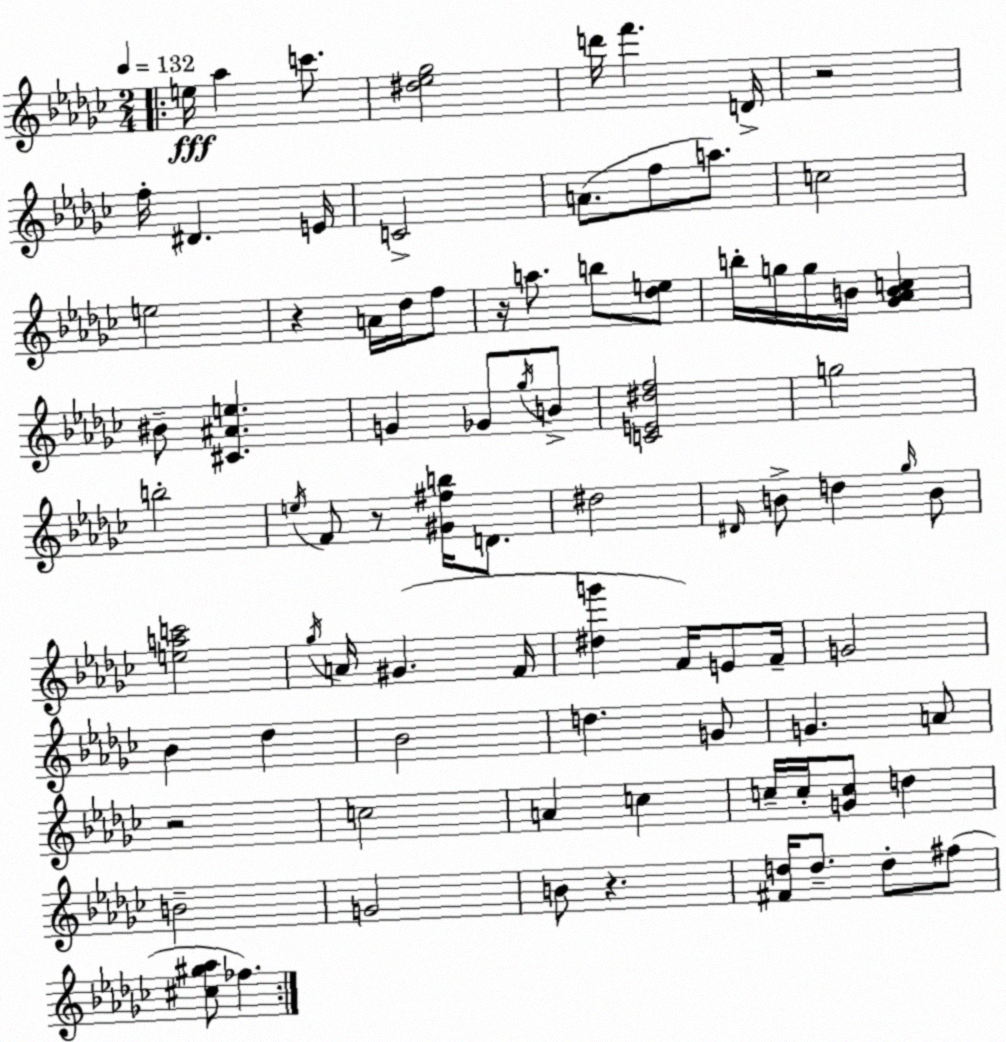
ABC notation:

X:1
T:
M:2/4
L:1/8
Q:1/4=132
K:Ebm
|: !fff!=e/2 a2 =c'3/2 | [^deg]4 | =d'/2 f'3 !accent!=D/2 | z4 |
.f/2 ^D3 =E/2 | !accent!=C4 | (=A3/2 f =a3/2) | =c4 |
=e4 | z2 =A/2 d/2 f | z/2 =a3/2 =b [d=e] | .=b/2 =g/2 =g/2 =B/2 [_GA=B=c]2 |
!tenuto!^B [^C^A=e]3 | =G2 _G {/_g/2} !accent!=B | [=C=E^df]4 | =g4 |
.=b4 | {/=e/2} F z [^G^f=b]/2 =D3/2 | ^d4 | {^D/2} !accent!=B =d2 {g/2} =B |
[=e=a=c']4 | {/g/2} =A/2 (^G3 F/2 | [^d=g']2 F/2) =E !tenuto!F/2 | =G4 |
B2 d2 | B4 | =d3 =G | =G3 =A |
z4 | =c4 | =A2 =c2 | !tenuto!=c/2 .=c/2 [=G=c] =d2 |
!tenuto!=B4 | =G4 | =B z3 | [^F=d]/2 !tenuto!=d3/2 .=d (^f |
[^c^ga] _f3) :|